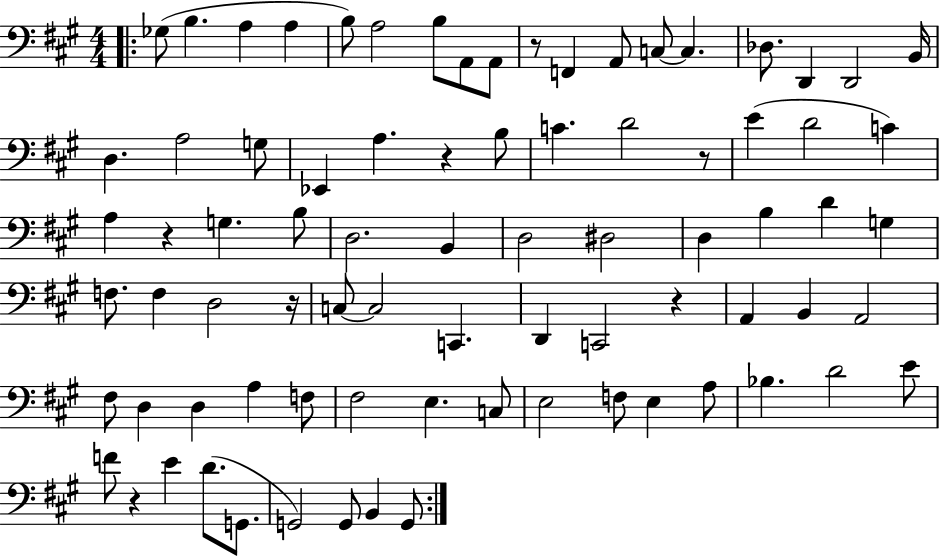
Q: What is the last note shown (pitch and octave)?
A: G2